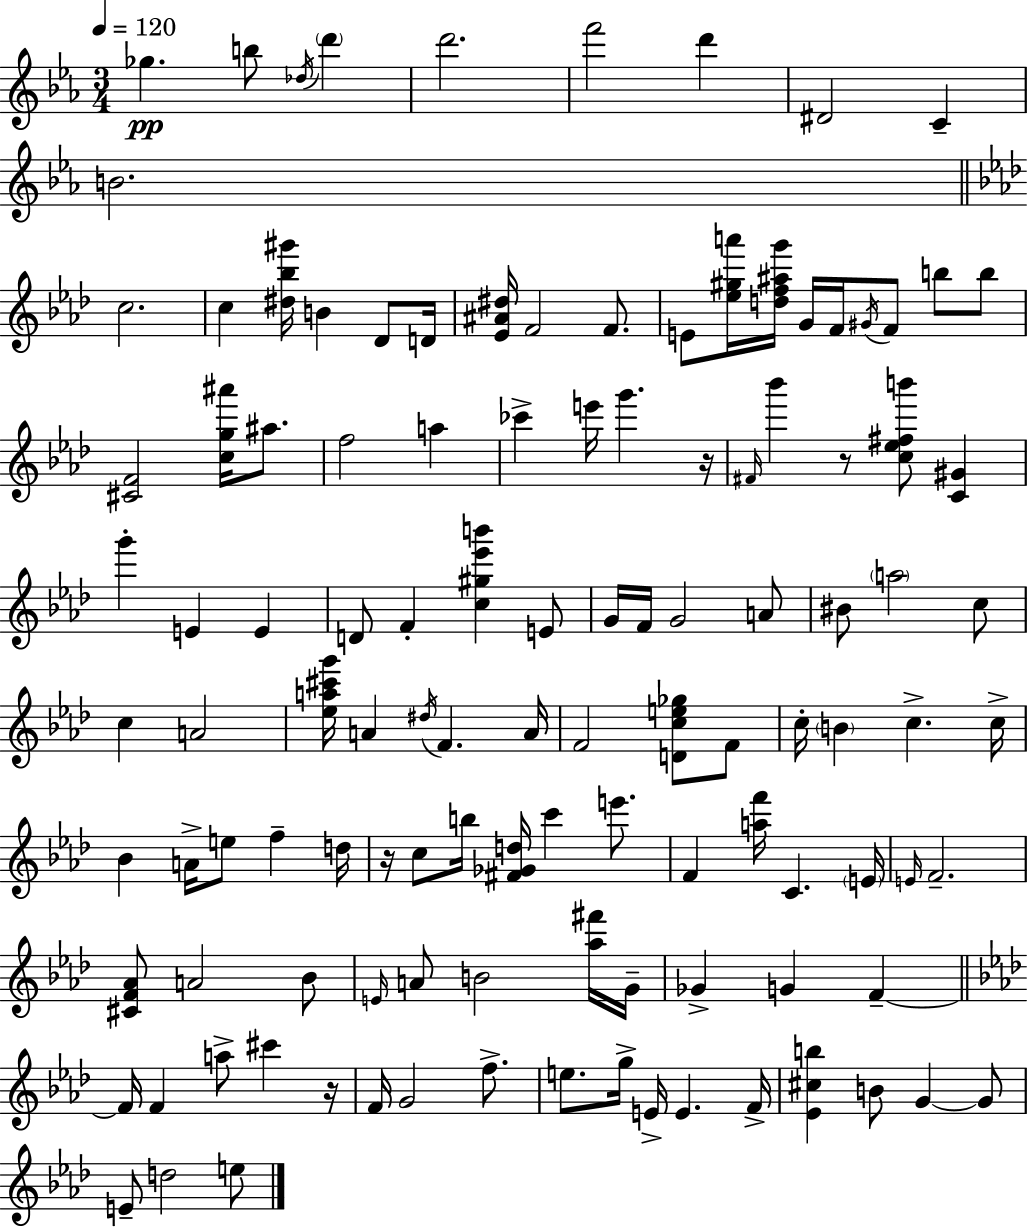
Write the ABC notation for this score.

X:1
T:
M:3/4
L:1/8
Q:1/4=120
K:Eb
!pp!_g3 =b {/_d/2} =d'2 | d'6 | f'4 d'2 | ^D4 !tenuto!C2 |
=B6 ||
K:Fm
c6 | c2 [^db^g']/2 =B2 _D =D/2 | [E^A^d]/2 F4 F3/2 | =E [_e^g=a']/2 [=df^a=g']/2 =G/2 F/2 {/^G/2} F =b =b |
[^CF]4 [=cg^a']/2 ^a3/2 | f4 =a2 | !accent!_c'2 =e'/2 g'3 z/2 | {^F/2} b'2 z [ce^f=b'] [C^G]2 |
.g'2 =E2 =E2 | =D .F2 [c^ge'=b']2 =E | G/2 F/2 G4 =A | ^B =a4 c |
c2 =A4 | [e=a^c'g']/2 =A2 {/^d/2} F3 =A/2 | F4 [=Dc=e_g] F | .c/2 =B2 !accent!c3 !accent!c/2 |
B2 !accent!=A/2 =e !tenuto!f2 =d/2 | z/2 c =b/2 [^F_G=d]/2 c'2 =e'3/2 | F2 [=af']/2 C3 =E/2 | {=E/2} !tenuto!F6 |
[^CFA] =A4 B | {=E/2} =A =B4 [_a^f']/2 !tenuto!G/2 | !accent!_G2 =G2 !tenuto!F2- ||
K:Fm
F/2 F2 !accent!=a ^c'2 z/2 | F/2 G4 !accent!f3/2 | =e3/2 !accent!g/2 !accent!=E/2 =E3 !accent!F/2 | [E^c=b]2 =B G2- G |
!tenuto!=E =d4 =e |]